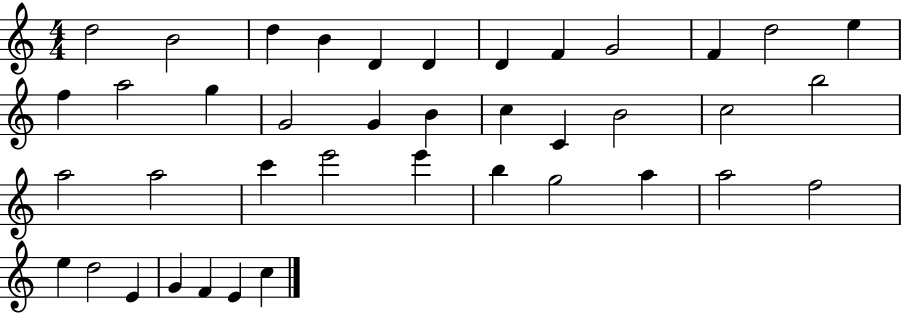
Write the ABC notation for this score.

X:1
T:
M:4/4
L:1/8
K:C
d4 B4 | d2 B2 D2 D2 | D2 F2 G4 | F2 d4 e2 |
f2 a4 g2 | G4 G2 B2 | c2 C2 B4 | c4 b4 |
a4 a4 | c'2 e'4 e'2 | b2 g4 a2 | a4 f4 |
e2 d4 E2 | G2 F2 E2 c2 |]